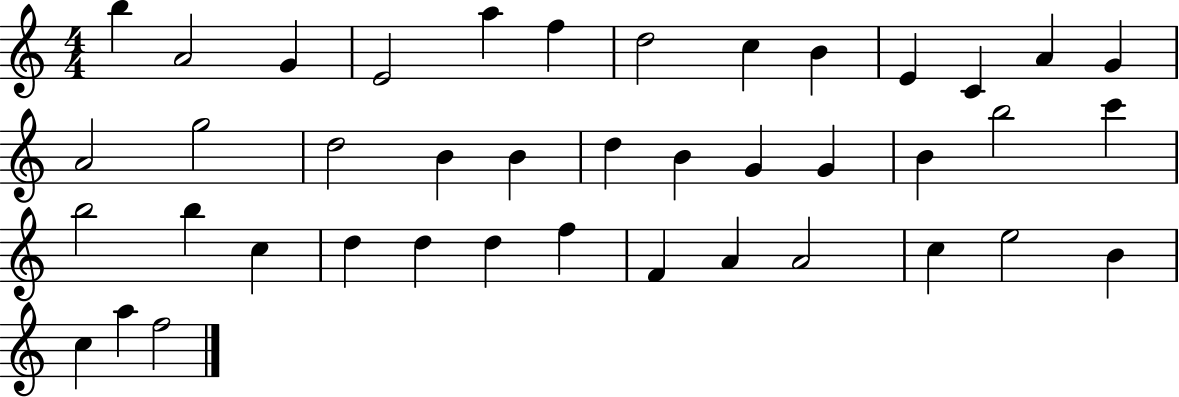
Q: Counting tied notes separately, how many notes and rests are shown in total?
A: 41